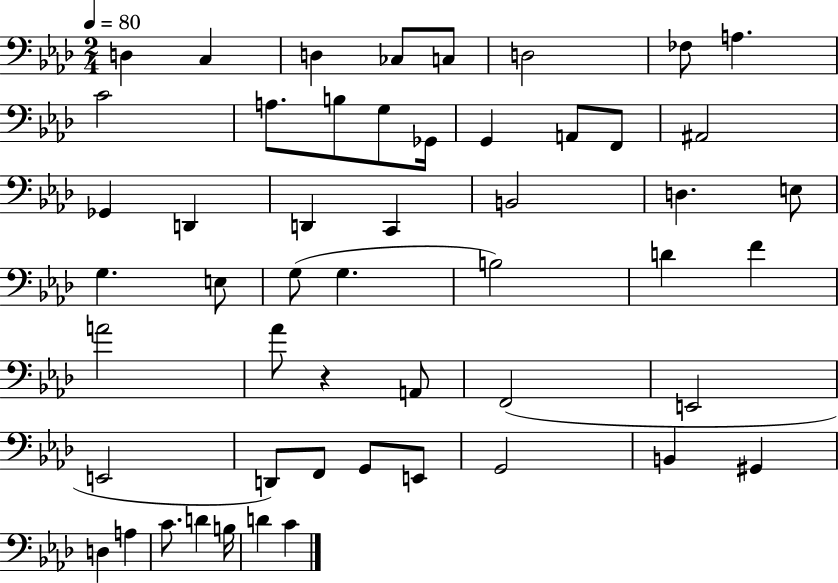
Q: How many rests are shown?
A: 1